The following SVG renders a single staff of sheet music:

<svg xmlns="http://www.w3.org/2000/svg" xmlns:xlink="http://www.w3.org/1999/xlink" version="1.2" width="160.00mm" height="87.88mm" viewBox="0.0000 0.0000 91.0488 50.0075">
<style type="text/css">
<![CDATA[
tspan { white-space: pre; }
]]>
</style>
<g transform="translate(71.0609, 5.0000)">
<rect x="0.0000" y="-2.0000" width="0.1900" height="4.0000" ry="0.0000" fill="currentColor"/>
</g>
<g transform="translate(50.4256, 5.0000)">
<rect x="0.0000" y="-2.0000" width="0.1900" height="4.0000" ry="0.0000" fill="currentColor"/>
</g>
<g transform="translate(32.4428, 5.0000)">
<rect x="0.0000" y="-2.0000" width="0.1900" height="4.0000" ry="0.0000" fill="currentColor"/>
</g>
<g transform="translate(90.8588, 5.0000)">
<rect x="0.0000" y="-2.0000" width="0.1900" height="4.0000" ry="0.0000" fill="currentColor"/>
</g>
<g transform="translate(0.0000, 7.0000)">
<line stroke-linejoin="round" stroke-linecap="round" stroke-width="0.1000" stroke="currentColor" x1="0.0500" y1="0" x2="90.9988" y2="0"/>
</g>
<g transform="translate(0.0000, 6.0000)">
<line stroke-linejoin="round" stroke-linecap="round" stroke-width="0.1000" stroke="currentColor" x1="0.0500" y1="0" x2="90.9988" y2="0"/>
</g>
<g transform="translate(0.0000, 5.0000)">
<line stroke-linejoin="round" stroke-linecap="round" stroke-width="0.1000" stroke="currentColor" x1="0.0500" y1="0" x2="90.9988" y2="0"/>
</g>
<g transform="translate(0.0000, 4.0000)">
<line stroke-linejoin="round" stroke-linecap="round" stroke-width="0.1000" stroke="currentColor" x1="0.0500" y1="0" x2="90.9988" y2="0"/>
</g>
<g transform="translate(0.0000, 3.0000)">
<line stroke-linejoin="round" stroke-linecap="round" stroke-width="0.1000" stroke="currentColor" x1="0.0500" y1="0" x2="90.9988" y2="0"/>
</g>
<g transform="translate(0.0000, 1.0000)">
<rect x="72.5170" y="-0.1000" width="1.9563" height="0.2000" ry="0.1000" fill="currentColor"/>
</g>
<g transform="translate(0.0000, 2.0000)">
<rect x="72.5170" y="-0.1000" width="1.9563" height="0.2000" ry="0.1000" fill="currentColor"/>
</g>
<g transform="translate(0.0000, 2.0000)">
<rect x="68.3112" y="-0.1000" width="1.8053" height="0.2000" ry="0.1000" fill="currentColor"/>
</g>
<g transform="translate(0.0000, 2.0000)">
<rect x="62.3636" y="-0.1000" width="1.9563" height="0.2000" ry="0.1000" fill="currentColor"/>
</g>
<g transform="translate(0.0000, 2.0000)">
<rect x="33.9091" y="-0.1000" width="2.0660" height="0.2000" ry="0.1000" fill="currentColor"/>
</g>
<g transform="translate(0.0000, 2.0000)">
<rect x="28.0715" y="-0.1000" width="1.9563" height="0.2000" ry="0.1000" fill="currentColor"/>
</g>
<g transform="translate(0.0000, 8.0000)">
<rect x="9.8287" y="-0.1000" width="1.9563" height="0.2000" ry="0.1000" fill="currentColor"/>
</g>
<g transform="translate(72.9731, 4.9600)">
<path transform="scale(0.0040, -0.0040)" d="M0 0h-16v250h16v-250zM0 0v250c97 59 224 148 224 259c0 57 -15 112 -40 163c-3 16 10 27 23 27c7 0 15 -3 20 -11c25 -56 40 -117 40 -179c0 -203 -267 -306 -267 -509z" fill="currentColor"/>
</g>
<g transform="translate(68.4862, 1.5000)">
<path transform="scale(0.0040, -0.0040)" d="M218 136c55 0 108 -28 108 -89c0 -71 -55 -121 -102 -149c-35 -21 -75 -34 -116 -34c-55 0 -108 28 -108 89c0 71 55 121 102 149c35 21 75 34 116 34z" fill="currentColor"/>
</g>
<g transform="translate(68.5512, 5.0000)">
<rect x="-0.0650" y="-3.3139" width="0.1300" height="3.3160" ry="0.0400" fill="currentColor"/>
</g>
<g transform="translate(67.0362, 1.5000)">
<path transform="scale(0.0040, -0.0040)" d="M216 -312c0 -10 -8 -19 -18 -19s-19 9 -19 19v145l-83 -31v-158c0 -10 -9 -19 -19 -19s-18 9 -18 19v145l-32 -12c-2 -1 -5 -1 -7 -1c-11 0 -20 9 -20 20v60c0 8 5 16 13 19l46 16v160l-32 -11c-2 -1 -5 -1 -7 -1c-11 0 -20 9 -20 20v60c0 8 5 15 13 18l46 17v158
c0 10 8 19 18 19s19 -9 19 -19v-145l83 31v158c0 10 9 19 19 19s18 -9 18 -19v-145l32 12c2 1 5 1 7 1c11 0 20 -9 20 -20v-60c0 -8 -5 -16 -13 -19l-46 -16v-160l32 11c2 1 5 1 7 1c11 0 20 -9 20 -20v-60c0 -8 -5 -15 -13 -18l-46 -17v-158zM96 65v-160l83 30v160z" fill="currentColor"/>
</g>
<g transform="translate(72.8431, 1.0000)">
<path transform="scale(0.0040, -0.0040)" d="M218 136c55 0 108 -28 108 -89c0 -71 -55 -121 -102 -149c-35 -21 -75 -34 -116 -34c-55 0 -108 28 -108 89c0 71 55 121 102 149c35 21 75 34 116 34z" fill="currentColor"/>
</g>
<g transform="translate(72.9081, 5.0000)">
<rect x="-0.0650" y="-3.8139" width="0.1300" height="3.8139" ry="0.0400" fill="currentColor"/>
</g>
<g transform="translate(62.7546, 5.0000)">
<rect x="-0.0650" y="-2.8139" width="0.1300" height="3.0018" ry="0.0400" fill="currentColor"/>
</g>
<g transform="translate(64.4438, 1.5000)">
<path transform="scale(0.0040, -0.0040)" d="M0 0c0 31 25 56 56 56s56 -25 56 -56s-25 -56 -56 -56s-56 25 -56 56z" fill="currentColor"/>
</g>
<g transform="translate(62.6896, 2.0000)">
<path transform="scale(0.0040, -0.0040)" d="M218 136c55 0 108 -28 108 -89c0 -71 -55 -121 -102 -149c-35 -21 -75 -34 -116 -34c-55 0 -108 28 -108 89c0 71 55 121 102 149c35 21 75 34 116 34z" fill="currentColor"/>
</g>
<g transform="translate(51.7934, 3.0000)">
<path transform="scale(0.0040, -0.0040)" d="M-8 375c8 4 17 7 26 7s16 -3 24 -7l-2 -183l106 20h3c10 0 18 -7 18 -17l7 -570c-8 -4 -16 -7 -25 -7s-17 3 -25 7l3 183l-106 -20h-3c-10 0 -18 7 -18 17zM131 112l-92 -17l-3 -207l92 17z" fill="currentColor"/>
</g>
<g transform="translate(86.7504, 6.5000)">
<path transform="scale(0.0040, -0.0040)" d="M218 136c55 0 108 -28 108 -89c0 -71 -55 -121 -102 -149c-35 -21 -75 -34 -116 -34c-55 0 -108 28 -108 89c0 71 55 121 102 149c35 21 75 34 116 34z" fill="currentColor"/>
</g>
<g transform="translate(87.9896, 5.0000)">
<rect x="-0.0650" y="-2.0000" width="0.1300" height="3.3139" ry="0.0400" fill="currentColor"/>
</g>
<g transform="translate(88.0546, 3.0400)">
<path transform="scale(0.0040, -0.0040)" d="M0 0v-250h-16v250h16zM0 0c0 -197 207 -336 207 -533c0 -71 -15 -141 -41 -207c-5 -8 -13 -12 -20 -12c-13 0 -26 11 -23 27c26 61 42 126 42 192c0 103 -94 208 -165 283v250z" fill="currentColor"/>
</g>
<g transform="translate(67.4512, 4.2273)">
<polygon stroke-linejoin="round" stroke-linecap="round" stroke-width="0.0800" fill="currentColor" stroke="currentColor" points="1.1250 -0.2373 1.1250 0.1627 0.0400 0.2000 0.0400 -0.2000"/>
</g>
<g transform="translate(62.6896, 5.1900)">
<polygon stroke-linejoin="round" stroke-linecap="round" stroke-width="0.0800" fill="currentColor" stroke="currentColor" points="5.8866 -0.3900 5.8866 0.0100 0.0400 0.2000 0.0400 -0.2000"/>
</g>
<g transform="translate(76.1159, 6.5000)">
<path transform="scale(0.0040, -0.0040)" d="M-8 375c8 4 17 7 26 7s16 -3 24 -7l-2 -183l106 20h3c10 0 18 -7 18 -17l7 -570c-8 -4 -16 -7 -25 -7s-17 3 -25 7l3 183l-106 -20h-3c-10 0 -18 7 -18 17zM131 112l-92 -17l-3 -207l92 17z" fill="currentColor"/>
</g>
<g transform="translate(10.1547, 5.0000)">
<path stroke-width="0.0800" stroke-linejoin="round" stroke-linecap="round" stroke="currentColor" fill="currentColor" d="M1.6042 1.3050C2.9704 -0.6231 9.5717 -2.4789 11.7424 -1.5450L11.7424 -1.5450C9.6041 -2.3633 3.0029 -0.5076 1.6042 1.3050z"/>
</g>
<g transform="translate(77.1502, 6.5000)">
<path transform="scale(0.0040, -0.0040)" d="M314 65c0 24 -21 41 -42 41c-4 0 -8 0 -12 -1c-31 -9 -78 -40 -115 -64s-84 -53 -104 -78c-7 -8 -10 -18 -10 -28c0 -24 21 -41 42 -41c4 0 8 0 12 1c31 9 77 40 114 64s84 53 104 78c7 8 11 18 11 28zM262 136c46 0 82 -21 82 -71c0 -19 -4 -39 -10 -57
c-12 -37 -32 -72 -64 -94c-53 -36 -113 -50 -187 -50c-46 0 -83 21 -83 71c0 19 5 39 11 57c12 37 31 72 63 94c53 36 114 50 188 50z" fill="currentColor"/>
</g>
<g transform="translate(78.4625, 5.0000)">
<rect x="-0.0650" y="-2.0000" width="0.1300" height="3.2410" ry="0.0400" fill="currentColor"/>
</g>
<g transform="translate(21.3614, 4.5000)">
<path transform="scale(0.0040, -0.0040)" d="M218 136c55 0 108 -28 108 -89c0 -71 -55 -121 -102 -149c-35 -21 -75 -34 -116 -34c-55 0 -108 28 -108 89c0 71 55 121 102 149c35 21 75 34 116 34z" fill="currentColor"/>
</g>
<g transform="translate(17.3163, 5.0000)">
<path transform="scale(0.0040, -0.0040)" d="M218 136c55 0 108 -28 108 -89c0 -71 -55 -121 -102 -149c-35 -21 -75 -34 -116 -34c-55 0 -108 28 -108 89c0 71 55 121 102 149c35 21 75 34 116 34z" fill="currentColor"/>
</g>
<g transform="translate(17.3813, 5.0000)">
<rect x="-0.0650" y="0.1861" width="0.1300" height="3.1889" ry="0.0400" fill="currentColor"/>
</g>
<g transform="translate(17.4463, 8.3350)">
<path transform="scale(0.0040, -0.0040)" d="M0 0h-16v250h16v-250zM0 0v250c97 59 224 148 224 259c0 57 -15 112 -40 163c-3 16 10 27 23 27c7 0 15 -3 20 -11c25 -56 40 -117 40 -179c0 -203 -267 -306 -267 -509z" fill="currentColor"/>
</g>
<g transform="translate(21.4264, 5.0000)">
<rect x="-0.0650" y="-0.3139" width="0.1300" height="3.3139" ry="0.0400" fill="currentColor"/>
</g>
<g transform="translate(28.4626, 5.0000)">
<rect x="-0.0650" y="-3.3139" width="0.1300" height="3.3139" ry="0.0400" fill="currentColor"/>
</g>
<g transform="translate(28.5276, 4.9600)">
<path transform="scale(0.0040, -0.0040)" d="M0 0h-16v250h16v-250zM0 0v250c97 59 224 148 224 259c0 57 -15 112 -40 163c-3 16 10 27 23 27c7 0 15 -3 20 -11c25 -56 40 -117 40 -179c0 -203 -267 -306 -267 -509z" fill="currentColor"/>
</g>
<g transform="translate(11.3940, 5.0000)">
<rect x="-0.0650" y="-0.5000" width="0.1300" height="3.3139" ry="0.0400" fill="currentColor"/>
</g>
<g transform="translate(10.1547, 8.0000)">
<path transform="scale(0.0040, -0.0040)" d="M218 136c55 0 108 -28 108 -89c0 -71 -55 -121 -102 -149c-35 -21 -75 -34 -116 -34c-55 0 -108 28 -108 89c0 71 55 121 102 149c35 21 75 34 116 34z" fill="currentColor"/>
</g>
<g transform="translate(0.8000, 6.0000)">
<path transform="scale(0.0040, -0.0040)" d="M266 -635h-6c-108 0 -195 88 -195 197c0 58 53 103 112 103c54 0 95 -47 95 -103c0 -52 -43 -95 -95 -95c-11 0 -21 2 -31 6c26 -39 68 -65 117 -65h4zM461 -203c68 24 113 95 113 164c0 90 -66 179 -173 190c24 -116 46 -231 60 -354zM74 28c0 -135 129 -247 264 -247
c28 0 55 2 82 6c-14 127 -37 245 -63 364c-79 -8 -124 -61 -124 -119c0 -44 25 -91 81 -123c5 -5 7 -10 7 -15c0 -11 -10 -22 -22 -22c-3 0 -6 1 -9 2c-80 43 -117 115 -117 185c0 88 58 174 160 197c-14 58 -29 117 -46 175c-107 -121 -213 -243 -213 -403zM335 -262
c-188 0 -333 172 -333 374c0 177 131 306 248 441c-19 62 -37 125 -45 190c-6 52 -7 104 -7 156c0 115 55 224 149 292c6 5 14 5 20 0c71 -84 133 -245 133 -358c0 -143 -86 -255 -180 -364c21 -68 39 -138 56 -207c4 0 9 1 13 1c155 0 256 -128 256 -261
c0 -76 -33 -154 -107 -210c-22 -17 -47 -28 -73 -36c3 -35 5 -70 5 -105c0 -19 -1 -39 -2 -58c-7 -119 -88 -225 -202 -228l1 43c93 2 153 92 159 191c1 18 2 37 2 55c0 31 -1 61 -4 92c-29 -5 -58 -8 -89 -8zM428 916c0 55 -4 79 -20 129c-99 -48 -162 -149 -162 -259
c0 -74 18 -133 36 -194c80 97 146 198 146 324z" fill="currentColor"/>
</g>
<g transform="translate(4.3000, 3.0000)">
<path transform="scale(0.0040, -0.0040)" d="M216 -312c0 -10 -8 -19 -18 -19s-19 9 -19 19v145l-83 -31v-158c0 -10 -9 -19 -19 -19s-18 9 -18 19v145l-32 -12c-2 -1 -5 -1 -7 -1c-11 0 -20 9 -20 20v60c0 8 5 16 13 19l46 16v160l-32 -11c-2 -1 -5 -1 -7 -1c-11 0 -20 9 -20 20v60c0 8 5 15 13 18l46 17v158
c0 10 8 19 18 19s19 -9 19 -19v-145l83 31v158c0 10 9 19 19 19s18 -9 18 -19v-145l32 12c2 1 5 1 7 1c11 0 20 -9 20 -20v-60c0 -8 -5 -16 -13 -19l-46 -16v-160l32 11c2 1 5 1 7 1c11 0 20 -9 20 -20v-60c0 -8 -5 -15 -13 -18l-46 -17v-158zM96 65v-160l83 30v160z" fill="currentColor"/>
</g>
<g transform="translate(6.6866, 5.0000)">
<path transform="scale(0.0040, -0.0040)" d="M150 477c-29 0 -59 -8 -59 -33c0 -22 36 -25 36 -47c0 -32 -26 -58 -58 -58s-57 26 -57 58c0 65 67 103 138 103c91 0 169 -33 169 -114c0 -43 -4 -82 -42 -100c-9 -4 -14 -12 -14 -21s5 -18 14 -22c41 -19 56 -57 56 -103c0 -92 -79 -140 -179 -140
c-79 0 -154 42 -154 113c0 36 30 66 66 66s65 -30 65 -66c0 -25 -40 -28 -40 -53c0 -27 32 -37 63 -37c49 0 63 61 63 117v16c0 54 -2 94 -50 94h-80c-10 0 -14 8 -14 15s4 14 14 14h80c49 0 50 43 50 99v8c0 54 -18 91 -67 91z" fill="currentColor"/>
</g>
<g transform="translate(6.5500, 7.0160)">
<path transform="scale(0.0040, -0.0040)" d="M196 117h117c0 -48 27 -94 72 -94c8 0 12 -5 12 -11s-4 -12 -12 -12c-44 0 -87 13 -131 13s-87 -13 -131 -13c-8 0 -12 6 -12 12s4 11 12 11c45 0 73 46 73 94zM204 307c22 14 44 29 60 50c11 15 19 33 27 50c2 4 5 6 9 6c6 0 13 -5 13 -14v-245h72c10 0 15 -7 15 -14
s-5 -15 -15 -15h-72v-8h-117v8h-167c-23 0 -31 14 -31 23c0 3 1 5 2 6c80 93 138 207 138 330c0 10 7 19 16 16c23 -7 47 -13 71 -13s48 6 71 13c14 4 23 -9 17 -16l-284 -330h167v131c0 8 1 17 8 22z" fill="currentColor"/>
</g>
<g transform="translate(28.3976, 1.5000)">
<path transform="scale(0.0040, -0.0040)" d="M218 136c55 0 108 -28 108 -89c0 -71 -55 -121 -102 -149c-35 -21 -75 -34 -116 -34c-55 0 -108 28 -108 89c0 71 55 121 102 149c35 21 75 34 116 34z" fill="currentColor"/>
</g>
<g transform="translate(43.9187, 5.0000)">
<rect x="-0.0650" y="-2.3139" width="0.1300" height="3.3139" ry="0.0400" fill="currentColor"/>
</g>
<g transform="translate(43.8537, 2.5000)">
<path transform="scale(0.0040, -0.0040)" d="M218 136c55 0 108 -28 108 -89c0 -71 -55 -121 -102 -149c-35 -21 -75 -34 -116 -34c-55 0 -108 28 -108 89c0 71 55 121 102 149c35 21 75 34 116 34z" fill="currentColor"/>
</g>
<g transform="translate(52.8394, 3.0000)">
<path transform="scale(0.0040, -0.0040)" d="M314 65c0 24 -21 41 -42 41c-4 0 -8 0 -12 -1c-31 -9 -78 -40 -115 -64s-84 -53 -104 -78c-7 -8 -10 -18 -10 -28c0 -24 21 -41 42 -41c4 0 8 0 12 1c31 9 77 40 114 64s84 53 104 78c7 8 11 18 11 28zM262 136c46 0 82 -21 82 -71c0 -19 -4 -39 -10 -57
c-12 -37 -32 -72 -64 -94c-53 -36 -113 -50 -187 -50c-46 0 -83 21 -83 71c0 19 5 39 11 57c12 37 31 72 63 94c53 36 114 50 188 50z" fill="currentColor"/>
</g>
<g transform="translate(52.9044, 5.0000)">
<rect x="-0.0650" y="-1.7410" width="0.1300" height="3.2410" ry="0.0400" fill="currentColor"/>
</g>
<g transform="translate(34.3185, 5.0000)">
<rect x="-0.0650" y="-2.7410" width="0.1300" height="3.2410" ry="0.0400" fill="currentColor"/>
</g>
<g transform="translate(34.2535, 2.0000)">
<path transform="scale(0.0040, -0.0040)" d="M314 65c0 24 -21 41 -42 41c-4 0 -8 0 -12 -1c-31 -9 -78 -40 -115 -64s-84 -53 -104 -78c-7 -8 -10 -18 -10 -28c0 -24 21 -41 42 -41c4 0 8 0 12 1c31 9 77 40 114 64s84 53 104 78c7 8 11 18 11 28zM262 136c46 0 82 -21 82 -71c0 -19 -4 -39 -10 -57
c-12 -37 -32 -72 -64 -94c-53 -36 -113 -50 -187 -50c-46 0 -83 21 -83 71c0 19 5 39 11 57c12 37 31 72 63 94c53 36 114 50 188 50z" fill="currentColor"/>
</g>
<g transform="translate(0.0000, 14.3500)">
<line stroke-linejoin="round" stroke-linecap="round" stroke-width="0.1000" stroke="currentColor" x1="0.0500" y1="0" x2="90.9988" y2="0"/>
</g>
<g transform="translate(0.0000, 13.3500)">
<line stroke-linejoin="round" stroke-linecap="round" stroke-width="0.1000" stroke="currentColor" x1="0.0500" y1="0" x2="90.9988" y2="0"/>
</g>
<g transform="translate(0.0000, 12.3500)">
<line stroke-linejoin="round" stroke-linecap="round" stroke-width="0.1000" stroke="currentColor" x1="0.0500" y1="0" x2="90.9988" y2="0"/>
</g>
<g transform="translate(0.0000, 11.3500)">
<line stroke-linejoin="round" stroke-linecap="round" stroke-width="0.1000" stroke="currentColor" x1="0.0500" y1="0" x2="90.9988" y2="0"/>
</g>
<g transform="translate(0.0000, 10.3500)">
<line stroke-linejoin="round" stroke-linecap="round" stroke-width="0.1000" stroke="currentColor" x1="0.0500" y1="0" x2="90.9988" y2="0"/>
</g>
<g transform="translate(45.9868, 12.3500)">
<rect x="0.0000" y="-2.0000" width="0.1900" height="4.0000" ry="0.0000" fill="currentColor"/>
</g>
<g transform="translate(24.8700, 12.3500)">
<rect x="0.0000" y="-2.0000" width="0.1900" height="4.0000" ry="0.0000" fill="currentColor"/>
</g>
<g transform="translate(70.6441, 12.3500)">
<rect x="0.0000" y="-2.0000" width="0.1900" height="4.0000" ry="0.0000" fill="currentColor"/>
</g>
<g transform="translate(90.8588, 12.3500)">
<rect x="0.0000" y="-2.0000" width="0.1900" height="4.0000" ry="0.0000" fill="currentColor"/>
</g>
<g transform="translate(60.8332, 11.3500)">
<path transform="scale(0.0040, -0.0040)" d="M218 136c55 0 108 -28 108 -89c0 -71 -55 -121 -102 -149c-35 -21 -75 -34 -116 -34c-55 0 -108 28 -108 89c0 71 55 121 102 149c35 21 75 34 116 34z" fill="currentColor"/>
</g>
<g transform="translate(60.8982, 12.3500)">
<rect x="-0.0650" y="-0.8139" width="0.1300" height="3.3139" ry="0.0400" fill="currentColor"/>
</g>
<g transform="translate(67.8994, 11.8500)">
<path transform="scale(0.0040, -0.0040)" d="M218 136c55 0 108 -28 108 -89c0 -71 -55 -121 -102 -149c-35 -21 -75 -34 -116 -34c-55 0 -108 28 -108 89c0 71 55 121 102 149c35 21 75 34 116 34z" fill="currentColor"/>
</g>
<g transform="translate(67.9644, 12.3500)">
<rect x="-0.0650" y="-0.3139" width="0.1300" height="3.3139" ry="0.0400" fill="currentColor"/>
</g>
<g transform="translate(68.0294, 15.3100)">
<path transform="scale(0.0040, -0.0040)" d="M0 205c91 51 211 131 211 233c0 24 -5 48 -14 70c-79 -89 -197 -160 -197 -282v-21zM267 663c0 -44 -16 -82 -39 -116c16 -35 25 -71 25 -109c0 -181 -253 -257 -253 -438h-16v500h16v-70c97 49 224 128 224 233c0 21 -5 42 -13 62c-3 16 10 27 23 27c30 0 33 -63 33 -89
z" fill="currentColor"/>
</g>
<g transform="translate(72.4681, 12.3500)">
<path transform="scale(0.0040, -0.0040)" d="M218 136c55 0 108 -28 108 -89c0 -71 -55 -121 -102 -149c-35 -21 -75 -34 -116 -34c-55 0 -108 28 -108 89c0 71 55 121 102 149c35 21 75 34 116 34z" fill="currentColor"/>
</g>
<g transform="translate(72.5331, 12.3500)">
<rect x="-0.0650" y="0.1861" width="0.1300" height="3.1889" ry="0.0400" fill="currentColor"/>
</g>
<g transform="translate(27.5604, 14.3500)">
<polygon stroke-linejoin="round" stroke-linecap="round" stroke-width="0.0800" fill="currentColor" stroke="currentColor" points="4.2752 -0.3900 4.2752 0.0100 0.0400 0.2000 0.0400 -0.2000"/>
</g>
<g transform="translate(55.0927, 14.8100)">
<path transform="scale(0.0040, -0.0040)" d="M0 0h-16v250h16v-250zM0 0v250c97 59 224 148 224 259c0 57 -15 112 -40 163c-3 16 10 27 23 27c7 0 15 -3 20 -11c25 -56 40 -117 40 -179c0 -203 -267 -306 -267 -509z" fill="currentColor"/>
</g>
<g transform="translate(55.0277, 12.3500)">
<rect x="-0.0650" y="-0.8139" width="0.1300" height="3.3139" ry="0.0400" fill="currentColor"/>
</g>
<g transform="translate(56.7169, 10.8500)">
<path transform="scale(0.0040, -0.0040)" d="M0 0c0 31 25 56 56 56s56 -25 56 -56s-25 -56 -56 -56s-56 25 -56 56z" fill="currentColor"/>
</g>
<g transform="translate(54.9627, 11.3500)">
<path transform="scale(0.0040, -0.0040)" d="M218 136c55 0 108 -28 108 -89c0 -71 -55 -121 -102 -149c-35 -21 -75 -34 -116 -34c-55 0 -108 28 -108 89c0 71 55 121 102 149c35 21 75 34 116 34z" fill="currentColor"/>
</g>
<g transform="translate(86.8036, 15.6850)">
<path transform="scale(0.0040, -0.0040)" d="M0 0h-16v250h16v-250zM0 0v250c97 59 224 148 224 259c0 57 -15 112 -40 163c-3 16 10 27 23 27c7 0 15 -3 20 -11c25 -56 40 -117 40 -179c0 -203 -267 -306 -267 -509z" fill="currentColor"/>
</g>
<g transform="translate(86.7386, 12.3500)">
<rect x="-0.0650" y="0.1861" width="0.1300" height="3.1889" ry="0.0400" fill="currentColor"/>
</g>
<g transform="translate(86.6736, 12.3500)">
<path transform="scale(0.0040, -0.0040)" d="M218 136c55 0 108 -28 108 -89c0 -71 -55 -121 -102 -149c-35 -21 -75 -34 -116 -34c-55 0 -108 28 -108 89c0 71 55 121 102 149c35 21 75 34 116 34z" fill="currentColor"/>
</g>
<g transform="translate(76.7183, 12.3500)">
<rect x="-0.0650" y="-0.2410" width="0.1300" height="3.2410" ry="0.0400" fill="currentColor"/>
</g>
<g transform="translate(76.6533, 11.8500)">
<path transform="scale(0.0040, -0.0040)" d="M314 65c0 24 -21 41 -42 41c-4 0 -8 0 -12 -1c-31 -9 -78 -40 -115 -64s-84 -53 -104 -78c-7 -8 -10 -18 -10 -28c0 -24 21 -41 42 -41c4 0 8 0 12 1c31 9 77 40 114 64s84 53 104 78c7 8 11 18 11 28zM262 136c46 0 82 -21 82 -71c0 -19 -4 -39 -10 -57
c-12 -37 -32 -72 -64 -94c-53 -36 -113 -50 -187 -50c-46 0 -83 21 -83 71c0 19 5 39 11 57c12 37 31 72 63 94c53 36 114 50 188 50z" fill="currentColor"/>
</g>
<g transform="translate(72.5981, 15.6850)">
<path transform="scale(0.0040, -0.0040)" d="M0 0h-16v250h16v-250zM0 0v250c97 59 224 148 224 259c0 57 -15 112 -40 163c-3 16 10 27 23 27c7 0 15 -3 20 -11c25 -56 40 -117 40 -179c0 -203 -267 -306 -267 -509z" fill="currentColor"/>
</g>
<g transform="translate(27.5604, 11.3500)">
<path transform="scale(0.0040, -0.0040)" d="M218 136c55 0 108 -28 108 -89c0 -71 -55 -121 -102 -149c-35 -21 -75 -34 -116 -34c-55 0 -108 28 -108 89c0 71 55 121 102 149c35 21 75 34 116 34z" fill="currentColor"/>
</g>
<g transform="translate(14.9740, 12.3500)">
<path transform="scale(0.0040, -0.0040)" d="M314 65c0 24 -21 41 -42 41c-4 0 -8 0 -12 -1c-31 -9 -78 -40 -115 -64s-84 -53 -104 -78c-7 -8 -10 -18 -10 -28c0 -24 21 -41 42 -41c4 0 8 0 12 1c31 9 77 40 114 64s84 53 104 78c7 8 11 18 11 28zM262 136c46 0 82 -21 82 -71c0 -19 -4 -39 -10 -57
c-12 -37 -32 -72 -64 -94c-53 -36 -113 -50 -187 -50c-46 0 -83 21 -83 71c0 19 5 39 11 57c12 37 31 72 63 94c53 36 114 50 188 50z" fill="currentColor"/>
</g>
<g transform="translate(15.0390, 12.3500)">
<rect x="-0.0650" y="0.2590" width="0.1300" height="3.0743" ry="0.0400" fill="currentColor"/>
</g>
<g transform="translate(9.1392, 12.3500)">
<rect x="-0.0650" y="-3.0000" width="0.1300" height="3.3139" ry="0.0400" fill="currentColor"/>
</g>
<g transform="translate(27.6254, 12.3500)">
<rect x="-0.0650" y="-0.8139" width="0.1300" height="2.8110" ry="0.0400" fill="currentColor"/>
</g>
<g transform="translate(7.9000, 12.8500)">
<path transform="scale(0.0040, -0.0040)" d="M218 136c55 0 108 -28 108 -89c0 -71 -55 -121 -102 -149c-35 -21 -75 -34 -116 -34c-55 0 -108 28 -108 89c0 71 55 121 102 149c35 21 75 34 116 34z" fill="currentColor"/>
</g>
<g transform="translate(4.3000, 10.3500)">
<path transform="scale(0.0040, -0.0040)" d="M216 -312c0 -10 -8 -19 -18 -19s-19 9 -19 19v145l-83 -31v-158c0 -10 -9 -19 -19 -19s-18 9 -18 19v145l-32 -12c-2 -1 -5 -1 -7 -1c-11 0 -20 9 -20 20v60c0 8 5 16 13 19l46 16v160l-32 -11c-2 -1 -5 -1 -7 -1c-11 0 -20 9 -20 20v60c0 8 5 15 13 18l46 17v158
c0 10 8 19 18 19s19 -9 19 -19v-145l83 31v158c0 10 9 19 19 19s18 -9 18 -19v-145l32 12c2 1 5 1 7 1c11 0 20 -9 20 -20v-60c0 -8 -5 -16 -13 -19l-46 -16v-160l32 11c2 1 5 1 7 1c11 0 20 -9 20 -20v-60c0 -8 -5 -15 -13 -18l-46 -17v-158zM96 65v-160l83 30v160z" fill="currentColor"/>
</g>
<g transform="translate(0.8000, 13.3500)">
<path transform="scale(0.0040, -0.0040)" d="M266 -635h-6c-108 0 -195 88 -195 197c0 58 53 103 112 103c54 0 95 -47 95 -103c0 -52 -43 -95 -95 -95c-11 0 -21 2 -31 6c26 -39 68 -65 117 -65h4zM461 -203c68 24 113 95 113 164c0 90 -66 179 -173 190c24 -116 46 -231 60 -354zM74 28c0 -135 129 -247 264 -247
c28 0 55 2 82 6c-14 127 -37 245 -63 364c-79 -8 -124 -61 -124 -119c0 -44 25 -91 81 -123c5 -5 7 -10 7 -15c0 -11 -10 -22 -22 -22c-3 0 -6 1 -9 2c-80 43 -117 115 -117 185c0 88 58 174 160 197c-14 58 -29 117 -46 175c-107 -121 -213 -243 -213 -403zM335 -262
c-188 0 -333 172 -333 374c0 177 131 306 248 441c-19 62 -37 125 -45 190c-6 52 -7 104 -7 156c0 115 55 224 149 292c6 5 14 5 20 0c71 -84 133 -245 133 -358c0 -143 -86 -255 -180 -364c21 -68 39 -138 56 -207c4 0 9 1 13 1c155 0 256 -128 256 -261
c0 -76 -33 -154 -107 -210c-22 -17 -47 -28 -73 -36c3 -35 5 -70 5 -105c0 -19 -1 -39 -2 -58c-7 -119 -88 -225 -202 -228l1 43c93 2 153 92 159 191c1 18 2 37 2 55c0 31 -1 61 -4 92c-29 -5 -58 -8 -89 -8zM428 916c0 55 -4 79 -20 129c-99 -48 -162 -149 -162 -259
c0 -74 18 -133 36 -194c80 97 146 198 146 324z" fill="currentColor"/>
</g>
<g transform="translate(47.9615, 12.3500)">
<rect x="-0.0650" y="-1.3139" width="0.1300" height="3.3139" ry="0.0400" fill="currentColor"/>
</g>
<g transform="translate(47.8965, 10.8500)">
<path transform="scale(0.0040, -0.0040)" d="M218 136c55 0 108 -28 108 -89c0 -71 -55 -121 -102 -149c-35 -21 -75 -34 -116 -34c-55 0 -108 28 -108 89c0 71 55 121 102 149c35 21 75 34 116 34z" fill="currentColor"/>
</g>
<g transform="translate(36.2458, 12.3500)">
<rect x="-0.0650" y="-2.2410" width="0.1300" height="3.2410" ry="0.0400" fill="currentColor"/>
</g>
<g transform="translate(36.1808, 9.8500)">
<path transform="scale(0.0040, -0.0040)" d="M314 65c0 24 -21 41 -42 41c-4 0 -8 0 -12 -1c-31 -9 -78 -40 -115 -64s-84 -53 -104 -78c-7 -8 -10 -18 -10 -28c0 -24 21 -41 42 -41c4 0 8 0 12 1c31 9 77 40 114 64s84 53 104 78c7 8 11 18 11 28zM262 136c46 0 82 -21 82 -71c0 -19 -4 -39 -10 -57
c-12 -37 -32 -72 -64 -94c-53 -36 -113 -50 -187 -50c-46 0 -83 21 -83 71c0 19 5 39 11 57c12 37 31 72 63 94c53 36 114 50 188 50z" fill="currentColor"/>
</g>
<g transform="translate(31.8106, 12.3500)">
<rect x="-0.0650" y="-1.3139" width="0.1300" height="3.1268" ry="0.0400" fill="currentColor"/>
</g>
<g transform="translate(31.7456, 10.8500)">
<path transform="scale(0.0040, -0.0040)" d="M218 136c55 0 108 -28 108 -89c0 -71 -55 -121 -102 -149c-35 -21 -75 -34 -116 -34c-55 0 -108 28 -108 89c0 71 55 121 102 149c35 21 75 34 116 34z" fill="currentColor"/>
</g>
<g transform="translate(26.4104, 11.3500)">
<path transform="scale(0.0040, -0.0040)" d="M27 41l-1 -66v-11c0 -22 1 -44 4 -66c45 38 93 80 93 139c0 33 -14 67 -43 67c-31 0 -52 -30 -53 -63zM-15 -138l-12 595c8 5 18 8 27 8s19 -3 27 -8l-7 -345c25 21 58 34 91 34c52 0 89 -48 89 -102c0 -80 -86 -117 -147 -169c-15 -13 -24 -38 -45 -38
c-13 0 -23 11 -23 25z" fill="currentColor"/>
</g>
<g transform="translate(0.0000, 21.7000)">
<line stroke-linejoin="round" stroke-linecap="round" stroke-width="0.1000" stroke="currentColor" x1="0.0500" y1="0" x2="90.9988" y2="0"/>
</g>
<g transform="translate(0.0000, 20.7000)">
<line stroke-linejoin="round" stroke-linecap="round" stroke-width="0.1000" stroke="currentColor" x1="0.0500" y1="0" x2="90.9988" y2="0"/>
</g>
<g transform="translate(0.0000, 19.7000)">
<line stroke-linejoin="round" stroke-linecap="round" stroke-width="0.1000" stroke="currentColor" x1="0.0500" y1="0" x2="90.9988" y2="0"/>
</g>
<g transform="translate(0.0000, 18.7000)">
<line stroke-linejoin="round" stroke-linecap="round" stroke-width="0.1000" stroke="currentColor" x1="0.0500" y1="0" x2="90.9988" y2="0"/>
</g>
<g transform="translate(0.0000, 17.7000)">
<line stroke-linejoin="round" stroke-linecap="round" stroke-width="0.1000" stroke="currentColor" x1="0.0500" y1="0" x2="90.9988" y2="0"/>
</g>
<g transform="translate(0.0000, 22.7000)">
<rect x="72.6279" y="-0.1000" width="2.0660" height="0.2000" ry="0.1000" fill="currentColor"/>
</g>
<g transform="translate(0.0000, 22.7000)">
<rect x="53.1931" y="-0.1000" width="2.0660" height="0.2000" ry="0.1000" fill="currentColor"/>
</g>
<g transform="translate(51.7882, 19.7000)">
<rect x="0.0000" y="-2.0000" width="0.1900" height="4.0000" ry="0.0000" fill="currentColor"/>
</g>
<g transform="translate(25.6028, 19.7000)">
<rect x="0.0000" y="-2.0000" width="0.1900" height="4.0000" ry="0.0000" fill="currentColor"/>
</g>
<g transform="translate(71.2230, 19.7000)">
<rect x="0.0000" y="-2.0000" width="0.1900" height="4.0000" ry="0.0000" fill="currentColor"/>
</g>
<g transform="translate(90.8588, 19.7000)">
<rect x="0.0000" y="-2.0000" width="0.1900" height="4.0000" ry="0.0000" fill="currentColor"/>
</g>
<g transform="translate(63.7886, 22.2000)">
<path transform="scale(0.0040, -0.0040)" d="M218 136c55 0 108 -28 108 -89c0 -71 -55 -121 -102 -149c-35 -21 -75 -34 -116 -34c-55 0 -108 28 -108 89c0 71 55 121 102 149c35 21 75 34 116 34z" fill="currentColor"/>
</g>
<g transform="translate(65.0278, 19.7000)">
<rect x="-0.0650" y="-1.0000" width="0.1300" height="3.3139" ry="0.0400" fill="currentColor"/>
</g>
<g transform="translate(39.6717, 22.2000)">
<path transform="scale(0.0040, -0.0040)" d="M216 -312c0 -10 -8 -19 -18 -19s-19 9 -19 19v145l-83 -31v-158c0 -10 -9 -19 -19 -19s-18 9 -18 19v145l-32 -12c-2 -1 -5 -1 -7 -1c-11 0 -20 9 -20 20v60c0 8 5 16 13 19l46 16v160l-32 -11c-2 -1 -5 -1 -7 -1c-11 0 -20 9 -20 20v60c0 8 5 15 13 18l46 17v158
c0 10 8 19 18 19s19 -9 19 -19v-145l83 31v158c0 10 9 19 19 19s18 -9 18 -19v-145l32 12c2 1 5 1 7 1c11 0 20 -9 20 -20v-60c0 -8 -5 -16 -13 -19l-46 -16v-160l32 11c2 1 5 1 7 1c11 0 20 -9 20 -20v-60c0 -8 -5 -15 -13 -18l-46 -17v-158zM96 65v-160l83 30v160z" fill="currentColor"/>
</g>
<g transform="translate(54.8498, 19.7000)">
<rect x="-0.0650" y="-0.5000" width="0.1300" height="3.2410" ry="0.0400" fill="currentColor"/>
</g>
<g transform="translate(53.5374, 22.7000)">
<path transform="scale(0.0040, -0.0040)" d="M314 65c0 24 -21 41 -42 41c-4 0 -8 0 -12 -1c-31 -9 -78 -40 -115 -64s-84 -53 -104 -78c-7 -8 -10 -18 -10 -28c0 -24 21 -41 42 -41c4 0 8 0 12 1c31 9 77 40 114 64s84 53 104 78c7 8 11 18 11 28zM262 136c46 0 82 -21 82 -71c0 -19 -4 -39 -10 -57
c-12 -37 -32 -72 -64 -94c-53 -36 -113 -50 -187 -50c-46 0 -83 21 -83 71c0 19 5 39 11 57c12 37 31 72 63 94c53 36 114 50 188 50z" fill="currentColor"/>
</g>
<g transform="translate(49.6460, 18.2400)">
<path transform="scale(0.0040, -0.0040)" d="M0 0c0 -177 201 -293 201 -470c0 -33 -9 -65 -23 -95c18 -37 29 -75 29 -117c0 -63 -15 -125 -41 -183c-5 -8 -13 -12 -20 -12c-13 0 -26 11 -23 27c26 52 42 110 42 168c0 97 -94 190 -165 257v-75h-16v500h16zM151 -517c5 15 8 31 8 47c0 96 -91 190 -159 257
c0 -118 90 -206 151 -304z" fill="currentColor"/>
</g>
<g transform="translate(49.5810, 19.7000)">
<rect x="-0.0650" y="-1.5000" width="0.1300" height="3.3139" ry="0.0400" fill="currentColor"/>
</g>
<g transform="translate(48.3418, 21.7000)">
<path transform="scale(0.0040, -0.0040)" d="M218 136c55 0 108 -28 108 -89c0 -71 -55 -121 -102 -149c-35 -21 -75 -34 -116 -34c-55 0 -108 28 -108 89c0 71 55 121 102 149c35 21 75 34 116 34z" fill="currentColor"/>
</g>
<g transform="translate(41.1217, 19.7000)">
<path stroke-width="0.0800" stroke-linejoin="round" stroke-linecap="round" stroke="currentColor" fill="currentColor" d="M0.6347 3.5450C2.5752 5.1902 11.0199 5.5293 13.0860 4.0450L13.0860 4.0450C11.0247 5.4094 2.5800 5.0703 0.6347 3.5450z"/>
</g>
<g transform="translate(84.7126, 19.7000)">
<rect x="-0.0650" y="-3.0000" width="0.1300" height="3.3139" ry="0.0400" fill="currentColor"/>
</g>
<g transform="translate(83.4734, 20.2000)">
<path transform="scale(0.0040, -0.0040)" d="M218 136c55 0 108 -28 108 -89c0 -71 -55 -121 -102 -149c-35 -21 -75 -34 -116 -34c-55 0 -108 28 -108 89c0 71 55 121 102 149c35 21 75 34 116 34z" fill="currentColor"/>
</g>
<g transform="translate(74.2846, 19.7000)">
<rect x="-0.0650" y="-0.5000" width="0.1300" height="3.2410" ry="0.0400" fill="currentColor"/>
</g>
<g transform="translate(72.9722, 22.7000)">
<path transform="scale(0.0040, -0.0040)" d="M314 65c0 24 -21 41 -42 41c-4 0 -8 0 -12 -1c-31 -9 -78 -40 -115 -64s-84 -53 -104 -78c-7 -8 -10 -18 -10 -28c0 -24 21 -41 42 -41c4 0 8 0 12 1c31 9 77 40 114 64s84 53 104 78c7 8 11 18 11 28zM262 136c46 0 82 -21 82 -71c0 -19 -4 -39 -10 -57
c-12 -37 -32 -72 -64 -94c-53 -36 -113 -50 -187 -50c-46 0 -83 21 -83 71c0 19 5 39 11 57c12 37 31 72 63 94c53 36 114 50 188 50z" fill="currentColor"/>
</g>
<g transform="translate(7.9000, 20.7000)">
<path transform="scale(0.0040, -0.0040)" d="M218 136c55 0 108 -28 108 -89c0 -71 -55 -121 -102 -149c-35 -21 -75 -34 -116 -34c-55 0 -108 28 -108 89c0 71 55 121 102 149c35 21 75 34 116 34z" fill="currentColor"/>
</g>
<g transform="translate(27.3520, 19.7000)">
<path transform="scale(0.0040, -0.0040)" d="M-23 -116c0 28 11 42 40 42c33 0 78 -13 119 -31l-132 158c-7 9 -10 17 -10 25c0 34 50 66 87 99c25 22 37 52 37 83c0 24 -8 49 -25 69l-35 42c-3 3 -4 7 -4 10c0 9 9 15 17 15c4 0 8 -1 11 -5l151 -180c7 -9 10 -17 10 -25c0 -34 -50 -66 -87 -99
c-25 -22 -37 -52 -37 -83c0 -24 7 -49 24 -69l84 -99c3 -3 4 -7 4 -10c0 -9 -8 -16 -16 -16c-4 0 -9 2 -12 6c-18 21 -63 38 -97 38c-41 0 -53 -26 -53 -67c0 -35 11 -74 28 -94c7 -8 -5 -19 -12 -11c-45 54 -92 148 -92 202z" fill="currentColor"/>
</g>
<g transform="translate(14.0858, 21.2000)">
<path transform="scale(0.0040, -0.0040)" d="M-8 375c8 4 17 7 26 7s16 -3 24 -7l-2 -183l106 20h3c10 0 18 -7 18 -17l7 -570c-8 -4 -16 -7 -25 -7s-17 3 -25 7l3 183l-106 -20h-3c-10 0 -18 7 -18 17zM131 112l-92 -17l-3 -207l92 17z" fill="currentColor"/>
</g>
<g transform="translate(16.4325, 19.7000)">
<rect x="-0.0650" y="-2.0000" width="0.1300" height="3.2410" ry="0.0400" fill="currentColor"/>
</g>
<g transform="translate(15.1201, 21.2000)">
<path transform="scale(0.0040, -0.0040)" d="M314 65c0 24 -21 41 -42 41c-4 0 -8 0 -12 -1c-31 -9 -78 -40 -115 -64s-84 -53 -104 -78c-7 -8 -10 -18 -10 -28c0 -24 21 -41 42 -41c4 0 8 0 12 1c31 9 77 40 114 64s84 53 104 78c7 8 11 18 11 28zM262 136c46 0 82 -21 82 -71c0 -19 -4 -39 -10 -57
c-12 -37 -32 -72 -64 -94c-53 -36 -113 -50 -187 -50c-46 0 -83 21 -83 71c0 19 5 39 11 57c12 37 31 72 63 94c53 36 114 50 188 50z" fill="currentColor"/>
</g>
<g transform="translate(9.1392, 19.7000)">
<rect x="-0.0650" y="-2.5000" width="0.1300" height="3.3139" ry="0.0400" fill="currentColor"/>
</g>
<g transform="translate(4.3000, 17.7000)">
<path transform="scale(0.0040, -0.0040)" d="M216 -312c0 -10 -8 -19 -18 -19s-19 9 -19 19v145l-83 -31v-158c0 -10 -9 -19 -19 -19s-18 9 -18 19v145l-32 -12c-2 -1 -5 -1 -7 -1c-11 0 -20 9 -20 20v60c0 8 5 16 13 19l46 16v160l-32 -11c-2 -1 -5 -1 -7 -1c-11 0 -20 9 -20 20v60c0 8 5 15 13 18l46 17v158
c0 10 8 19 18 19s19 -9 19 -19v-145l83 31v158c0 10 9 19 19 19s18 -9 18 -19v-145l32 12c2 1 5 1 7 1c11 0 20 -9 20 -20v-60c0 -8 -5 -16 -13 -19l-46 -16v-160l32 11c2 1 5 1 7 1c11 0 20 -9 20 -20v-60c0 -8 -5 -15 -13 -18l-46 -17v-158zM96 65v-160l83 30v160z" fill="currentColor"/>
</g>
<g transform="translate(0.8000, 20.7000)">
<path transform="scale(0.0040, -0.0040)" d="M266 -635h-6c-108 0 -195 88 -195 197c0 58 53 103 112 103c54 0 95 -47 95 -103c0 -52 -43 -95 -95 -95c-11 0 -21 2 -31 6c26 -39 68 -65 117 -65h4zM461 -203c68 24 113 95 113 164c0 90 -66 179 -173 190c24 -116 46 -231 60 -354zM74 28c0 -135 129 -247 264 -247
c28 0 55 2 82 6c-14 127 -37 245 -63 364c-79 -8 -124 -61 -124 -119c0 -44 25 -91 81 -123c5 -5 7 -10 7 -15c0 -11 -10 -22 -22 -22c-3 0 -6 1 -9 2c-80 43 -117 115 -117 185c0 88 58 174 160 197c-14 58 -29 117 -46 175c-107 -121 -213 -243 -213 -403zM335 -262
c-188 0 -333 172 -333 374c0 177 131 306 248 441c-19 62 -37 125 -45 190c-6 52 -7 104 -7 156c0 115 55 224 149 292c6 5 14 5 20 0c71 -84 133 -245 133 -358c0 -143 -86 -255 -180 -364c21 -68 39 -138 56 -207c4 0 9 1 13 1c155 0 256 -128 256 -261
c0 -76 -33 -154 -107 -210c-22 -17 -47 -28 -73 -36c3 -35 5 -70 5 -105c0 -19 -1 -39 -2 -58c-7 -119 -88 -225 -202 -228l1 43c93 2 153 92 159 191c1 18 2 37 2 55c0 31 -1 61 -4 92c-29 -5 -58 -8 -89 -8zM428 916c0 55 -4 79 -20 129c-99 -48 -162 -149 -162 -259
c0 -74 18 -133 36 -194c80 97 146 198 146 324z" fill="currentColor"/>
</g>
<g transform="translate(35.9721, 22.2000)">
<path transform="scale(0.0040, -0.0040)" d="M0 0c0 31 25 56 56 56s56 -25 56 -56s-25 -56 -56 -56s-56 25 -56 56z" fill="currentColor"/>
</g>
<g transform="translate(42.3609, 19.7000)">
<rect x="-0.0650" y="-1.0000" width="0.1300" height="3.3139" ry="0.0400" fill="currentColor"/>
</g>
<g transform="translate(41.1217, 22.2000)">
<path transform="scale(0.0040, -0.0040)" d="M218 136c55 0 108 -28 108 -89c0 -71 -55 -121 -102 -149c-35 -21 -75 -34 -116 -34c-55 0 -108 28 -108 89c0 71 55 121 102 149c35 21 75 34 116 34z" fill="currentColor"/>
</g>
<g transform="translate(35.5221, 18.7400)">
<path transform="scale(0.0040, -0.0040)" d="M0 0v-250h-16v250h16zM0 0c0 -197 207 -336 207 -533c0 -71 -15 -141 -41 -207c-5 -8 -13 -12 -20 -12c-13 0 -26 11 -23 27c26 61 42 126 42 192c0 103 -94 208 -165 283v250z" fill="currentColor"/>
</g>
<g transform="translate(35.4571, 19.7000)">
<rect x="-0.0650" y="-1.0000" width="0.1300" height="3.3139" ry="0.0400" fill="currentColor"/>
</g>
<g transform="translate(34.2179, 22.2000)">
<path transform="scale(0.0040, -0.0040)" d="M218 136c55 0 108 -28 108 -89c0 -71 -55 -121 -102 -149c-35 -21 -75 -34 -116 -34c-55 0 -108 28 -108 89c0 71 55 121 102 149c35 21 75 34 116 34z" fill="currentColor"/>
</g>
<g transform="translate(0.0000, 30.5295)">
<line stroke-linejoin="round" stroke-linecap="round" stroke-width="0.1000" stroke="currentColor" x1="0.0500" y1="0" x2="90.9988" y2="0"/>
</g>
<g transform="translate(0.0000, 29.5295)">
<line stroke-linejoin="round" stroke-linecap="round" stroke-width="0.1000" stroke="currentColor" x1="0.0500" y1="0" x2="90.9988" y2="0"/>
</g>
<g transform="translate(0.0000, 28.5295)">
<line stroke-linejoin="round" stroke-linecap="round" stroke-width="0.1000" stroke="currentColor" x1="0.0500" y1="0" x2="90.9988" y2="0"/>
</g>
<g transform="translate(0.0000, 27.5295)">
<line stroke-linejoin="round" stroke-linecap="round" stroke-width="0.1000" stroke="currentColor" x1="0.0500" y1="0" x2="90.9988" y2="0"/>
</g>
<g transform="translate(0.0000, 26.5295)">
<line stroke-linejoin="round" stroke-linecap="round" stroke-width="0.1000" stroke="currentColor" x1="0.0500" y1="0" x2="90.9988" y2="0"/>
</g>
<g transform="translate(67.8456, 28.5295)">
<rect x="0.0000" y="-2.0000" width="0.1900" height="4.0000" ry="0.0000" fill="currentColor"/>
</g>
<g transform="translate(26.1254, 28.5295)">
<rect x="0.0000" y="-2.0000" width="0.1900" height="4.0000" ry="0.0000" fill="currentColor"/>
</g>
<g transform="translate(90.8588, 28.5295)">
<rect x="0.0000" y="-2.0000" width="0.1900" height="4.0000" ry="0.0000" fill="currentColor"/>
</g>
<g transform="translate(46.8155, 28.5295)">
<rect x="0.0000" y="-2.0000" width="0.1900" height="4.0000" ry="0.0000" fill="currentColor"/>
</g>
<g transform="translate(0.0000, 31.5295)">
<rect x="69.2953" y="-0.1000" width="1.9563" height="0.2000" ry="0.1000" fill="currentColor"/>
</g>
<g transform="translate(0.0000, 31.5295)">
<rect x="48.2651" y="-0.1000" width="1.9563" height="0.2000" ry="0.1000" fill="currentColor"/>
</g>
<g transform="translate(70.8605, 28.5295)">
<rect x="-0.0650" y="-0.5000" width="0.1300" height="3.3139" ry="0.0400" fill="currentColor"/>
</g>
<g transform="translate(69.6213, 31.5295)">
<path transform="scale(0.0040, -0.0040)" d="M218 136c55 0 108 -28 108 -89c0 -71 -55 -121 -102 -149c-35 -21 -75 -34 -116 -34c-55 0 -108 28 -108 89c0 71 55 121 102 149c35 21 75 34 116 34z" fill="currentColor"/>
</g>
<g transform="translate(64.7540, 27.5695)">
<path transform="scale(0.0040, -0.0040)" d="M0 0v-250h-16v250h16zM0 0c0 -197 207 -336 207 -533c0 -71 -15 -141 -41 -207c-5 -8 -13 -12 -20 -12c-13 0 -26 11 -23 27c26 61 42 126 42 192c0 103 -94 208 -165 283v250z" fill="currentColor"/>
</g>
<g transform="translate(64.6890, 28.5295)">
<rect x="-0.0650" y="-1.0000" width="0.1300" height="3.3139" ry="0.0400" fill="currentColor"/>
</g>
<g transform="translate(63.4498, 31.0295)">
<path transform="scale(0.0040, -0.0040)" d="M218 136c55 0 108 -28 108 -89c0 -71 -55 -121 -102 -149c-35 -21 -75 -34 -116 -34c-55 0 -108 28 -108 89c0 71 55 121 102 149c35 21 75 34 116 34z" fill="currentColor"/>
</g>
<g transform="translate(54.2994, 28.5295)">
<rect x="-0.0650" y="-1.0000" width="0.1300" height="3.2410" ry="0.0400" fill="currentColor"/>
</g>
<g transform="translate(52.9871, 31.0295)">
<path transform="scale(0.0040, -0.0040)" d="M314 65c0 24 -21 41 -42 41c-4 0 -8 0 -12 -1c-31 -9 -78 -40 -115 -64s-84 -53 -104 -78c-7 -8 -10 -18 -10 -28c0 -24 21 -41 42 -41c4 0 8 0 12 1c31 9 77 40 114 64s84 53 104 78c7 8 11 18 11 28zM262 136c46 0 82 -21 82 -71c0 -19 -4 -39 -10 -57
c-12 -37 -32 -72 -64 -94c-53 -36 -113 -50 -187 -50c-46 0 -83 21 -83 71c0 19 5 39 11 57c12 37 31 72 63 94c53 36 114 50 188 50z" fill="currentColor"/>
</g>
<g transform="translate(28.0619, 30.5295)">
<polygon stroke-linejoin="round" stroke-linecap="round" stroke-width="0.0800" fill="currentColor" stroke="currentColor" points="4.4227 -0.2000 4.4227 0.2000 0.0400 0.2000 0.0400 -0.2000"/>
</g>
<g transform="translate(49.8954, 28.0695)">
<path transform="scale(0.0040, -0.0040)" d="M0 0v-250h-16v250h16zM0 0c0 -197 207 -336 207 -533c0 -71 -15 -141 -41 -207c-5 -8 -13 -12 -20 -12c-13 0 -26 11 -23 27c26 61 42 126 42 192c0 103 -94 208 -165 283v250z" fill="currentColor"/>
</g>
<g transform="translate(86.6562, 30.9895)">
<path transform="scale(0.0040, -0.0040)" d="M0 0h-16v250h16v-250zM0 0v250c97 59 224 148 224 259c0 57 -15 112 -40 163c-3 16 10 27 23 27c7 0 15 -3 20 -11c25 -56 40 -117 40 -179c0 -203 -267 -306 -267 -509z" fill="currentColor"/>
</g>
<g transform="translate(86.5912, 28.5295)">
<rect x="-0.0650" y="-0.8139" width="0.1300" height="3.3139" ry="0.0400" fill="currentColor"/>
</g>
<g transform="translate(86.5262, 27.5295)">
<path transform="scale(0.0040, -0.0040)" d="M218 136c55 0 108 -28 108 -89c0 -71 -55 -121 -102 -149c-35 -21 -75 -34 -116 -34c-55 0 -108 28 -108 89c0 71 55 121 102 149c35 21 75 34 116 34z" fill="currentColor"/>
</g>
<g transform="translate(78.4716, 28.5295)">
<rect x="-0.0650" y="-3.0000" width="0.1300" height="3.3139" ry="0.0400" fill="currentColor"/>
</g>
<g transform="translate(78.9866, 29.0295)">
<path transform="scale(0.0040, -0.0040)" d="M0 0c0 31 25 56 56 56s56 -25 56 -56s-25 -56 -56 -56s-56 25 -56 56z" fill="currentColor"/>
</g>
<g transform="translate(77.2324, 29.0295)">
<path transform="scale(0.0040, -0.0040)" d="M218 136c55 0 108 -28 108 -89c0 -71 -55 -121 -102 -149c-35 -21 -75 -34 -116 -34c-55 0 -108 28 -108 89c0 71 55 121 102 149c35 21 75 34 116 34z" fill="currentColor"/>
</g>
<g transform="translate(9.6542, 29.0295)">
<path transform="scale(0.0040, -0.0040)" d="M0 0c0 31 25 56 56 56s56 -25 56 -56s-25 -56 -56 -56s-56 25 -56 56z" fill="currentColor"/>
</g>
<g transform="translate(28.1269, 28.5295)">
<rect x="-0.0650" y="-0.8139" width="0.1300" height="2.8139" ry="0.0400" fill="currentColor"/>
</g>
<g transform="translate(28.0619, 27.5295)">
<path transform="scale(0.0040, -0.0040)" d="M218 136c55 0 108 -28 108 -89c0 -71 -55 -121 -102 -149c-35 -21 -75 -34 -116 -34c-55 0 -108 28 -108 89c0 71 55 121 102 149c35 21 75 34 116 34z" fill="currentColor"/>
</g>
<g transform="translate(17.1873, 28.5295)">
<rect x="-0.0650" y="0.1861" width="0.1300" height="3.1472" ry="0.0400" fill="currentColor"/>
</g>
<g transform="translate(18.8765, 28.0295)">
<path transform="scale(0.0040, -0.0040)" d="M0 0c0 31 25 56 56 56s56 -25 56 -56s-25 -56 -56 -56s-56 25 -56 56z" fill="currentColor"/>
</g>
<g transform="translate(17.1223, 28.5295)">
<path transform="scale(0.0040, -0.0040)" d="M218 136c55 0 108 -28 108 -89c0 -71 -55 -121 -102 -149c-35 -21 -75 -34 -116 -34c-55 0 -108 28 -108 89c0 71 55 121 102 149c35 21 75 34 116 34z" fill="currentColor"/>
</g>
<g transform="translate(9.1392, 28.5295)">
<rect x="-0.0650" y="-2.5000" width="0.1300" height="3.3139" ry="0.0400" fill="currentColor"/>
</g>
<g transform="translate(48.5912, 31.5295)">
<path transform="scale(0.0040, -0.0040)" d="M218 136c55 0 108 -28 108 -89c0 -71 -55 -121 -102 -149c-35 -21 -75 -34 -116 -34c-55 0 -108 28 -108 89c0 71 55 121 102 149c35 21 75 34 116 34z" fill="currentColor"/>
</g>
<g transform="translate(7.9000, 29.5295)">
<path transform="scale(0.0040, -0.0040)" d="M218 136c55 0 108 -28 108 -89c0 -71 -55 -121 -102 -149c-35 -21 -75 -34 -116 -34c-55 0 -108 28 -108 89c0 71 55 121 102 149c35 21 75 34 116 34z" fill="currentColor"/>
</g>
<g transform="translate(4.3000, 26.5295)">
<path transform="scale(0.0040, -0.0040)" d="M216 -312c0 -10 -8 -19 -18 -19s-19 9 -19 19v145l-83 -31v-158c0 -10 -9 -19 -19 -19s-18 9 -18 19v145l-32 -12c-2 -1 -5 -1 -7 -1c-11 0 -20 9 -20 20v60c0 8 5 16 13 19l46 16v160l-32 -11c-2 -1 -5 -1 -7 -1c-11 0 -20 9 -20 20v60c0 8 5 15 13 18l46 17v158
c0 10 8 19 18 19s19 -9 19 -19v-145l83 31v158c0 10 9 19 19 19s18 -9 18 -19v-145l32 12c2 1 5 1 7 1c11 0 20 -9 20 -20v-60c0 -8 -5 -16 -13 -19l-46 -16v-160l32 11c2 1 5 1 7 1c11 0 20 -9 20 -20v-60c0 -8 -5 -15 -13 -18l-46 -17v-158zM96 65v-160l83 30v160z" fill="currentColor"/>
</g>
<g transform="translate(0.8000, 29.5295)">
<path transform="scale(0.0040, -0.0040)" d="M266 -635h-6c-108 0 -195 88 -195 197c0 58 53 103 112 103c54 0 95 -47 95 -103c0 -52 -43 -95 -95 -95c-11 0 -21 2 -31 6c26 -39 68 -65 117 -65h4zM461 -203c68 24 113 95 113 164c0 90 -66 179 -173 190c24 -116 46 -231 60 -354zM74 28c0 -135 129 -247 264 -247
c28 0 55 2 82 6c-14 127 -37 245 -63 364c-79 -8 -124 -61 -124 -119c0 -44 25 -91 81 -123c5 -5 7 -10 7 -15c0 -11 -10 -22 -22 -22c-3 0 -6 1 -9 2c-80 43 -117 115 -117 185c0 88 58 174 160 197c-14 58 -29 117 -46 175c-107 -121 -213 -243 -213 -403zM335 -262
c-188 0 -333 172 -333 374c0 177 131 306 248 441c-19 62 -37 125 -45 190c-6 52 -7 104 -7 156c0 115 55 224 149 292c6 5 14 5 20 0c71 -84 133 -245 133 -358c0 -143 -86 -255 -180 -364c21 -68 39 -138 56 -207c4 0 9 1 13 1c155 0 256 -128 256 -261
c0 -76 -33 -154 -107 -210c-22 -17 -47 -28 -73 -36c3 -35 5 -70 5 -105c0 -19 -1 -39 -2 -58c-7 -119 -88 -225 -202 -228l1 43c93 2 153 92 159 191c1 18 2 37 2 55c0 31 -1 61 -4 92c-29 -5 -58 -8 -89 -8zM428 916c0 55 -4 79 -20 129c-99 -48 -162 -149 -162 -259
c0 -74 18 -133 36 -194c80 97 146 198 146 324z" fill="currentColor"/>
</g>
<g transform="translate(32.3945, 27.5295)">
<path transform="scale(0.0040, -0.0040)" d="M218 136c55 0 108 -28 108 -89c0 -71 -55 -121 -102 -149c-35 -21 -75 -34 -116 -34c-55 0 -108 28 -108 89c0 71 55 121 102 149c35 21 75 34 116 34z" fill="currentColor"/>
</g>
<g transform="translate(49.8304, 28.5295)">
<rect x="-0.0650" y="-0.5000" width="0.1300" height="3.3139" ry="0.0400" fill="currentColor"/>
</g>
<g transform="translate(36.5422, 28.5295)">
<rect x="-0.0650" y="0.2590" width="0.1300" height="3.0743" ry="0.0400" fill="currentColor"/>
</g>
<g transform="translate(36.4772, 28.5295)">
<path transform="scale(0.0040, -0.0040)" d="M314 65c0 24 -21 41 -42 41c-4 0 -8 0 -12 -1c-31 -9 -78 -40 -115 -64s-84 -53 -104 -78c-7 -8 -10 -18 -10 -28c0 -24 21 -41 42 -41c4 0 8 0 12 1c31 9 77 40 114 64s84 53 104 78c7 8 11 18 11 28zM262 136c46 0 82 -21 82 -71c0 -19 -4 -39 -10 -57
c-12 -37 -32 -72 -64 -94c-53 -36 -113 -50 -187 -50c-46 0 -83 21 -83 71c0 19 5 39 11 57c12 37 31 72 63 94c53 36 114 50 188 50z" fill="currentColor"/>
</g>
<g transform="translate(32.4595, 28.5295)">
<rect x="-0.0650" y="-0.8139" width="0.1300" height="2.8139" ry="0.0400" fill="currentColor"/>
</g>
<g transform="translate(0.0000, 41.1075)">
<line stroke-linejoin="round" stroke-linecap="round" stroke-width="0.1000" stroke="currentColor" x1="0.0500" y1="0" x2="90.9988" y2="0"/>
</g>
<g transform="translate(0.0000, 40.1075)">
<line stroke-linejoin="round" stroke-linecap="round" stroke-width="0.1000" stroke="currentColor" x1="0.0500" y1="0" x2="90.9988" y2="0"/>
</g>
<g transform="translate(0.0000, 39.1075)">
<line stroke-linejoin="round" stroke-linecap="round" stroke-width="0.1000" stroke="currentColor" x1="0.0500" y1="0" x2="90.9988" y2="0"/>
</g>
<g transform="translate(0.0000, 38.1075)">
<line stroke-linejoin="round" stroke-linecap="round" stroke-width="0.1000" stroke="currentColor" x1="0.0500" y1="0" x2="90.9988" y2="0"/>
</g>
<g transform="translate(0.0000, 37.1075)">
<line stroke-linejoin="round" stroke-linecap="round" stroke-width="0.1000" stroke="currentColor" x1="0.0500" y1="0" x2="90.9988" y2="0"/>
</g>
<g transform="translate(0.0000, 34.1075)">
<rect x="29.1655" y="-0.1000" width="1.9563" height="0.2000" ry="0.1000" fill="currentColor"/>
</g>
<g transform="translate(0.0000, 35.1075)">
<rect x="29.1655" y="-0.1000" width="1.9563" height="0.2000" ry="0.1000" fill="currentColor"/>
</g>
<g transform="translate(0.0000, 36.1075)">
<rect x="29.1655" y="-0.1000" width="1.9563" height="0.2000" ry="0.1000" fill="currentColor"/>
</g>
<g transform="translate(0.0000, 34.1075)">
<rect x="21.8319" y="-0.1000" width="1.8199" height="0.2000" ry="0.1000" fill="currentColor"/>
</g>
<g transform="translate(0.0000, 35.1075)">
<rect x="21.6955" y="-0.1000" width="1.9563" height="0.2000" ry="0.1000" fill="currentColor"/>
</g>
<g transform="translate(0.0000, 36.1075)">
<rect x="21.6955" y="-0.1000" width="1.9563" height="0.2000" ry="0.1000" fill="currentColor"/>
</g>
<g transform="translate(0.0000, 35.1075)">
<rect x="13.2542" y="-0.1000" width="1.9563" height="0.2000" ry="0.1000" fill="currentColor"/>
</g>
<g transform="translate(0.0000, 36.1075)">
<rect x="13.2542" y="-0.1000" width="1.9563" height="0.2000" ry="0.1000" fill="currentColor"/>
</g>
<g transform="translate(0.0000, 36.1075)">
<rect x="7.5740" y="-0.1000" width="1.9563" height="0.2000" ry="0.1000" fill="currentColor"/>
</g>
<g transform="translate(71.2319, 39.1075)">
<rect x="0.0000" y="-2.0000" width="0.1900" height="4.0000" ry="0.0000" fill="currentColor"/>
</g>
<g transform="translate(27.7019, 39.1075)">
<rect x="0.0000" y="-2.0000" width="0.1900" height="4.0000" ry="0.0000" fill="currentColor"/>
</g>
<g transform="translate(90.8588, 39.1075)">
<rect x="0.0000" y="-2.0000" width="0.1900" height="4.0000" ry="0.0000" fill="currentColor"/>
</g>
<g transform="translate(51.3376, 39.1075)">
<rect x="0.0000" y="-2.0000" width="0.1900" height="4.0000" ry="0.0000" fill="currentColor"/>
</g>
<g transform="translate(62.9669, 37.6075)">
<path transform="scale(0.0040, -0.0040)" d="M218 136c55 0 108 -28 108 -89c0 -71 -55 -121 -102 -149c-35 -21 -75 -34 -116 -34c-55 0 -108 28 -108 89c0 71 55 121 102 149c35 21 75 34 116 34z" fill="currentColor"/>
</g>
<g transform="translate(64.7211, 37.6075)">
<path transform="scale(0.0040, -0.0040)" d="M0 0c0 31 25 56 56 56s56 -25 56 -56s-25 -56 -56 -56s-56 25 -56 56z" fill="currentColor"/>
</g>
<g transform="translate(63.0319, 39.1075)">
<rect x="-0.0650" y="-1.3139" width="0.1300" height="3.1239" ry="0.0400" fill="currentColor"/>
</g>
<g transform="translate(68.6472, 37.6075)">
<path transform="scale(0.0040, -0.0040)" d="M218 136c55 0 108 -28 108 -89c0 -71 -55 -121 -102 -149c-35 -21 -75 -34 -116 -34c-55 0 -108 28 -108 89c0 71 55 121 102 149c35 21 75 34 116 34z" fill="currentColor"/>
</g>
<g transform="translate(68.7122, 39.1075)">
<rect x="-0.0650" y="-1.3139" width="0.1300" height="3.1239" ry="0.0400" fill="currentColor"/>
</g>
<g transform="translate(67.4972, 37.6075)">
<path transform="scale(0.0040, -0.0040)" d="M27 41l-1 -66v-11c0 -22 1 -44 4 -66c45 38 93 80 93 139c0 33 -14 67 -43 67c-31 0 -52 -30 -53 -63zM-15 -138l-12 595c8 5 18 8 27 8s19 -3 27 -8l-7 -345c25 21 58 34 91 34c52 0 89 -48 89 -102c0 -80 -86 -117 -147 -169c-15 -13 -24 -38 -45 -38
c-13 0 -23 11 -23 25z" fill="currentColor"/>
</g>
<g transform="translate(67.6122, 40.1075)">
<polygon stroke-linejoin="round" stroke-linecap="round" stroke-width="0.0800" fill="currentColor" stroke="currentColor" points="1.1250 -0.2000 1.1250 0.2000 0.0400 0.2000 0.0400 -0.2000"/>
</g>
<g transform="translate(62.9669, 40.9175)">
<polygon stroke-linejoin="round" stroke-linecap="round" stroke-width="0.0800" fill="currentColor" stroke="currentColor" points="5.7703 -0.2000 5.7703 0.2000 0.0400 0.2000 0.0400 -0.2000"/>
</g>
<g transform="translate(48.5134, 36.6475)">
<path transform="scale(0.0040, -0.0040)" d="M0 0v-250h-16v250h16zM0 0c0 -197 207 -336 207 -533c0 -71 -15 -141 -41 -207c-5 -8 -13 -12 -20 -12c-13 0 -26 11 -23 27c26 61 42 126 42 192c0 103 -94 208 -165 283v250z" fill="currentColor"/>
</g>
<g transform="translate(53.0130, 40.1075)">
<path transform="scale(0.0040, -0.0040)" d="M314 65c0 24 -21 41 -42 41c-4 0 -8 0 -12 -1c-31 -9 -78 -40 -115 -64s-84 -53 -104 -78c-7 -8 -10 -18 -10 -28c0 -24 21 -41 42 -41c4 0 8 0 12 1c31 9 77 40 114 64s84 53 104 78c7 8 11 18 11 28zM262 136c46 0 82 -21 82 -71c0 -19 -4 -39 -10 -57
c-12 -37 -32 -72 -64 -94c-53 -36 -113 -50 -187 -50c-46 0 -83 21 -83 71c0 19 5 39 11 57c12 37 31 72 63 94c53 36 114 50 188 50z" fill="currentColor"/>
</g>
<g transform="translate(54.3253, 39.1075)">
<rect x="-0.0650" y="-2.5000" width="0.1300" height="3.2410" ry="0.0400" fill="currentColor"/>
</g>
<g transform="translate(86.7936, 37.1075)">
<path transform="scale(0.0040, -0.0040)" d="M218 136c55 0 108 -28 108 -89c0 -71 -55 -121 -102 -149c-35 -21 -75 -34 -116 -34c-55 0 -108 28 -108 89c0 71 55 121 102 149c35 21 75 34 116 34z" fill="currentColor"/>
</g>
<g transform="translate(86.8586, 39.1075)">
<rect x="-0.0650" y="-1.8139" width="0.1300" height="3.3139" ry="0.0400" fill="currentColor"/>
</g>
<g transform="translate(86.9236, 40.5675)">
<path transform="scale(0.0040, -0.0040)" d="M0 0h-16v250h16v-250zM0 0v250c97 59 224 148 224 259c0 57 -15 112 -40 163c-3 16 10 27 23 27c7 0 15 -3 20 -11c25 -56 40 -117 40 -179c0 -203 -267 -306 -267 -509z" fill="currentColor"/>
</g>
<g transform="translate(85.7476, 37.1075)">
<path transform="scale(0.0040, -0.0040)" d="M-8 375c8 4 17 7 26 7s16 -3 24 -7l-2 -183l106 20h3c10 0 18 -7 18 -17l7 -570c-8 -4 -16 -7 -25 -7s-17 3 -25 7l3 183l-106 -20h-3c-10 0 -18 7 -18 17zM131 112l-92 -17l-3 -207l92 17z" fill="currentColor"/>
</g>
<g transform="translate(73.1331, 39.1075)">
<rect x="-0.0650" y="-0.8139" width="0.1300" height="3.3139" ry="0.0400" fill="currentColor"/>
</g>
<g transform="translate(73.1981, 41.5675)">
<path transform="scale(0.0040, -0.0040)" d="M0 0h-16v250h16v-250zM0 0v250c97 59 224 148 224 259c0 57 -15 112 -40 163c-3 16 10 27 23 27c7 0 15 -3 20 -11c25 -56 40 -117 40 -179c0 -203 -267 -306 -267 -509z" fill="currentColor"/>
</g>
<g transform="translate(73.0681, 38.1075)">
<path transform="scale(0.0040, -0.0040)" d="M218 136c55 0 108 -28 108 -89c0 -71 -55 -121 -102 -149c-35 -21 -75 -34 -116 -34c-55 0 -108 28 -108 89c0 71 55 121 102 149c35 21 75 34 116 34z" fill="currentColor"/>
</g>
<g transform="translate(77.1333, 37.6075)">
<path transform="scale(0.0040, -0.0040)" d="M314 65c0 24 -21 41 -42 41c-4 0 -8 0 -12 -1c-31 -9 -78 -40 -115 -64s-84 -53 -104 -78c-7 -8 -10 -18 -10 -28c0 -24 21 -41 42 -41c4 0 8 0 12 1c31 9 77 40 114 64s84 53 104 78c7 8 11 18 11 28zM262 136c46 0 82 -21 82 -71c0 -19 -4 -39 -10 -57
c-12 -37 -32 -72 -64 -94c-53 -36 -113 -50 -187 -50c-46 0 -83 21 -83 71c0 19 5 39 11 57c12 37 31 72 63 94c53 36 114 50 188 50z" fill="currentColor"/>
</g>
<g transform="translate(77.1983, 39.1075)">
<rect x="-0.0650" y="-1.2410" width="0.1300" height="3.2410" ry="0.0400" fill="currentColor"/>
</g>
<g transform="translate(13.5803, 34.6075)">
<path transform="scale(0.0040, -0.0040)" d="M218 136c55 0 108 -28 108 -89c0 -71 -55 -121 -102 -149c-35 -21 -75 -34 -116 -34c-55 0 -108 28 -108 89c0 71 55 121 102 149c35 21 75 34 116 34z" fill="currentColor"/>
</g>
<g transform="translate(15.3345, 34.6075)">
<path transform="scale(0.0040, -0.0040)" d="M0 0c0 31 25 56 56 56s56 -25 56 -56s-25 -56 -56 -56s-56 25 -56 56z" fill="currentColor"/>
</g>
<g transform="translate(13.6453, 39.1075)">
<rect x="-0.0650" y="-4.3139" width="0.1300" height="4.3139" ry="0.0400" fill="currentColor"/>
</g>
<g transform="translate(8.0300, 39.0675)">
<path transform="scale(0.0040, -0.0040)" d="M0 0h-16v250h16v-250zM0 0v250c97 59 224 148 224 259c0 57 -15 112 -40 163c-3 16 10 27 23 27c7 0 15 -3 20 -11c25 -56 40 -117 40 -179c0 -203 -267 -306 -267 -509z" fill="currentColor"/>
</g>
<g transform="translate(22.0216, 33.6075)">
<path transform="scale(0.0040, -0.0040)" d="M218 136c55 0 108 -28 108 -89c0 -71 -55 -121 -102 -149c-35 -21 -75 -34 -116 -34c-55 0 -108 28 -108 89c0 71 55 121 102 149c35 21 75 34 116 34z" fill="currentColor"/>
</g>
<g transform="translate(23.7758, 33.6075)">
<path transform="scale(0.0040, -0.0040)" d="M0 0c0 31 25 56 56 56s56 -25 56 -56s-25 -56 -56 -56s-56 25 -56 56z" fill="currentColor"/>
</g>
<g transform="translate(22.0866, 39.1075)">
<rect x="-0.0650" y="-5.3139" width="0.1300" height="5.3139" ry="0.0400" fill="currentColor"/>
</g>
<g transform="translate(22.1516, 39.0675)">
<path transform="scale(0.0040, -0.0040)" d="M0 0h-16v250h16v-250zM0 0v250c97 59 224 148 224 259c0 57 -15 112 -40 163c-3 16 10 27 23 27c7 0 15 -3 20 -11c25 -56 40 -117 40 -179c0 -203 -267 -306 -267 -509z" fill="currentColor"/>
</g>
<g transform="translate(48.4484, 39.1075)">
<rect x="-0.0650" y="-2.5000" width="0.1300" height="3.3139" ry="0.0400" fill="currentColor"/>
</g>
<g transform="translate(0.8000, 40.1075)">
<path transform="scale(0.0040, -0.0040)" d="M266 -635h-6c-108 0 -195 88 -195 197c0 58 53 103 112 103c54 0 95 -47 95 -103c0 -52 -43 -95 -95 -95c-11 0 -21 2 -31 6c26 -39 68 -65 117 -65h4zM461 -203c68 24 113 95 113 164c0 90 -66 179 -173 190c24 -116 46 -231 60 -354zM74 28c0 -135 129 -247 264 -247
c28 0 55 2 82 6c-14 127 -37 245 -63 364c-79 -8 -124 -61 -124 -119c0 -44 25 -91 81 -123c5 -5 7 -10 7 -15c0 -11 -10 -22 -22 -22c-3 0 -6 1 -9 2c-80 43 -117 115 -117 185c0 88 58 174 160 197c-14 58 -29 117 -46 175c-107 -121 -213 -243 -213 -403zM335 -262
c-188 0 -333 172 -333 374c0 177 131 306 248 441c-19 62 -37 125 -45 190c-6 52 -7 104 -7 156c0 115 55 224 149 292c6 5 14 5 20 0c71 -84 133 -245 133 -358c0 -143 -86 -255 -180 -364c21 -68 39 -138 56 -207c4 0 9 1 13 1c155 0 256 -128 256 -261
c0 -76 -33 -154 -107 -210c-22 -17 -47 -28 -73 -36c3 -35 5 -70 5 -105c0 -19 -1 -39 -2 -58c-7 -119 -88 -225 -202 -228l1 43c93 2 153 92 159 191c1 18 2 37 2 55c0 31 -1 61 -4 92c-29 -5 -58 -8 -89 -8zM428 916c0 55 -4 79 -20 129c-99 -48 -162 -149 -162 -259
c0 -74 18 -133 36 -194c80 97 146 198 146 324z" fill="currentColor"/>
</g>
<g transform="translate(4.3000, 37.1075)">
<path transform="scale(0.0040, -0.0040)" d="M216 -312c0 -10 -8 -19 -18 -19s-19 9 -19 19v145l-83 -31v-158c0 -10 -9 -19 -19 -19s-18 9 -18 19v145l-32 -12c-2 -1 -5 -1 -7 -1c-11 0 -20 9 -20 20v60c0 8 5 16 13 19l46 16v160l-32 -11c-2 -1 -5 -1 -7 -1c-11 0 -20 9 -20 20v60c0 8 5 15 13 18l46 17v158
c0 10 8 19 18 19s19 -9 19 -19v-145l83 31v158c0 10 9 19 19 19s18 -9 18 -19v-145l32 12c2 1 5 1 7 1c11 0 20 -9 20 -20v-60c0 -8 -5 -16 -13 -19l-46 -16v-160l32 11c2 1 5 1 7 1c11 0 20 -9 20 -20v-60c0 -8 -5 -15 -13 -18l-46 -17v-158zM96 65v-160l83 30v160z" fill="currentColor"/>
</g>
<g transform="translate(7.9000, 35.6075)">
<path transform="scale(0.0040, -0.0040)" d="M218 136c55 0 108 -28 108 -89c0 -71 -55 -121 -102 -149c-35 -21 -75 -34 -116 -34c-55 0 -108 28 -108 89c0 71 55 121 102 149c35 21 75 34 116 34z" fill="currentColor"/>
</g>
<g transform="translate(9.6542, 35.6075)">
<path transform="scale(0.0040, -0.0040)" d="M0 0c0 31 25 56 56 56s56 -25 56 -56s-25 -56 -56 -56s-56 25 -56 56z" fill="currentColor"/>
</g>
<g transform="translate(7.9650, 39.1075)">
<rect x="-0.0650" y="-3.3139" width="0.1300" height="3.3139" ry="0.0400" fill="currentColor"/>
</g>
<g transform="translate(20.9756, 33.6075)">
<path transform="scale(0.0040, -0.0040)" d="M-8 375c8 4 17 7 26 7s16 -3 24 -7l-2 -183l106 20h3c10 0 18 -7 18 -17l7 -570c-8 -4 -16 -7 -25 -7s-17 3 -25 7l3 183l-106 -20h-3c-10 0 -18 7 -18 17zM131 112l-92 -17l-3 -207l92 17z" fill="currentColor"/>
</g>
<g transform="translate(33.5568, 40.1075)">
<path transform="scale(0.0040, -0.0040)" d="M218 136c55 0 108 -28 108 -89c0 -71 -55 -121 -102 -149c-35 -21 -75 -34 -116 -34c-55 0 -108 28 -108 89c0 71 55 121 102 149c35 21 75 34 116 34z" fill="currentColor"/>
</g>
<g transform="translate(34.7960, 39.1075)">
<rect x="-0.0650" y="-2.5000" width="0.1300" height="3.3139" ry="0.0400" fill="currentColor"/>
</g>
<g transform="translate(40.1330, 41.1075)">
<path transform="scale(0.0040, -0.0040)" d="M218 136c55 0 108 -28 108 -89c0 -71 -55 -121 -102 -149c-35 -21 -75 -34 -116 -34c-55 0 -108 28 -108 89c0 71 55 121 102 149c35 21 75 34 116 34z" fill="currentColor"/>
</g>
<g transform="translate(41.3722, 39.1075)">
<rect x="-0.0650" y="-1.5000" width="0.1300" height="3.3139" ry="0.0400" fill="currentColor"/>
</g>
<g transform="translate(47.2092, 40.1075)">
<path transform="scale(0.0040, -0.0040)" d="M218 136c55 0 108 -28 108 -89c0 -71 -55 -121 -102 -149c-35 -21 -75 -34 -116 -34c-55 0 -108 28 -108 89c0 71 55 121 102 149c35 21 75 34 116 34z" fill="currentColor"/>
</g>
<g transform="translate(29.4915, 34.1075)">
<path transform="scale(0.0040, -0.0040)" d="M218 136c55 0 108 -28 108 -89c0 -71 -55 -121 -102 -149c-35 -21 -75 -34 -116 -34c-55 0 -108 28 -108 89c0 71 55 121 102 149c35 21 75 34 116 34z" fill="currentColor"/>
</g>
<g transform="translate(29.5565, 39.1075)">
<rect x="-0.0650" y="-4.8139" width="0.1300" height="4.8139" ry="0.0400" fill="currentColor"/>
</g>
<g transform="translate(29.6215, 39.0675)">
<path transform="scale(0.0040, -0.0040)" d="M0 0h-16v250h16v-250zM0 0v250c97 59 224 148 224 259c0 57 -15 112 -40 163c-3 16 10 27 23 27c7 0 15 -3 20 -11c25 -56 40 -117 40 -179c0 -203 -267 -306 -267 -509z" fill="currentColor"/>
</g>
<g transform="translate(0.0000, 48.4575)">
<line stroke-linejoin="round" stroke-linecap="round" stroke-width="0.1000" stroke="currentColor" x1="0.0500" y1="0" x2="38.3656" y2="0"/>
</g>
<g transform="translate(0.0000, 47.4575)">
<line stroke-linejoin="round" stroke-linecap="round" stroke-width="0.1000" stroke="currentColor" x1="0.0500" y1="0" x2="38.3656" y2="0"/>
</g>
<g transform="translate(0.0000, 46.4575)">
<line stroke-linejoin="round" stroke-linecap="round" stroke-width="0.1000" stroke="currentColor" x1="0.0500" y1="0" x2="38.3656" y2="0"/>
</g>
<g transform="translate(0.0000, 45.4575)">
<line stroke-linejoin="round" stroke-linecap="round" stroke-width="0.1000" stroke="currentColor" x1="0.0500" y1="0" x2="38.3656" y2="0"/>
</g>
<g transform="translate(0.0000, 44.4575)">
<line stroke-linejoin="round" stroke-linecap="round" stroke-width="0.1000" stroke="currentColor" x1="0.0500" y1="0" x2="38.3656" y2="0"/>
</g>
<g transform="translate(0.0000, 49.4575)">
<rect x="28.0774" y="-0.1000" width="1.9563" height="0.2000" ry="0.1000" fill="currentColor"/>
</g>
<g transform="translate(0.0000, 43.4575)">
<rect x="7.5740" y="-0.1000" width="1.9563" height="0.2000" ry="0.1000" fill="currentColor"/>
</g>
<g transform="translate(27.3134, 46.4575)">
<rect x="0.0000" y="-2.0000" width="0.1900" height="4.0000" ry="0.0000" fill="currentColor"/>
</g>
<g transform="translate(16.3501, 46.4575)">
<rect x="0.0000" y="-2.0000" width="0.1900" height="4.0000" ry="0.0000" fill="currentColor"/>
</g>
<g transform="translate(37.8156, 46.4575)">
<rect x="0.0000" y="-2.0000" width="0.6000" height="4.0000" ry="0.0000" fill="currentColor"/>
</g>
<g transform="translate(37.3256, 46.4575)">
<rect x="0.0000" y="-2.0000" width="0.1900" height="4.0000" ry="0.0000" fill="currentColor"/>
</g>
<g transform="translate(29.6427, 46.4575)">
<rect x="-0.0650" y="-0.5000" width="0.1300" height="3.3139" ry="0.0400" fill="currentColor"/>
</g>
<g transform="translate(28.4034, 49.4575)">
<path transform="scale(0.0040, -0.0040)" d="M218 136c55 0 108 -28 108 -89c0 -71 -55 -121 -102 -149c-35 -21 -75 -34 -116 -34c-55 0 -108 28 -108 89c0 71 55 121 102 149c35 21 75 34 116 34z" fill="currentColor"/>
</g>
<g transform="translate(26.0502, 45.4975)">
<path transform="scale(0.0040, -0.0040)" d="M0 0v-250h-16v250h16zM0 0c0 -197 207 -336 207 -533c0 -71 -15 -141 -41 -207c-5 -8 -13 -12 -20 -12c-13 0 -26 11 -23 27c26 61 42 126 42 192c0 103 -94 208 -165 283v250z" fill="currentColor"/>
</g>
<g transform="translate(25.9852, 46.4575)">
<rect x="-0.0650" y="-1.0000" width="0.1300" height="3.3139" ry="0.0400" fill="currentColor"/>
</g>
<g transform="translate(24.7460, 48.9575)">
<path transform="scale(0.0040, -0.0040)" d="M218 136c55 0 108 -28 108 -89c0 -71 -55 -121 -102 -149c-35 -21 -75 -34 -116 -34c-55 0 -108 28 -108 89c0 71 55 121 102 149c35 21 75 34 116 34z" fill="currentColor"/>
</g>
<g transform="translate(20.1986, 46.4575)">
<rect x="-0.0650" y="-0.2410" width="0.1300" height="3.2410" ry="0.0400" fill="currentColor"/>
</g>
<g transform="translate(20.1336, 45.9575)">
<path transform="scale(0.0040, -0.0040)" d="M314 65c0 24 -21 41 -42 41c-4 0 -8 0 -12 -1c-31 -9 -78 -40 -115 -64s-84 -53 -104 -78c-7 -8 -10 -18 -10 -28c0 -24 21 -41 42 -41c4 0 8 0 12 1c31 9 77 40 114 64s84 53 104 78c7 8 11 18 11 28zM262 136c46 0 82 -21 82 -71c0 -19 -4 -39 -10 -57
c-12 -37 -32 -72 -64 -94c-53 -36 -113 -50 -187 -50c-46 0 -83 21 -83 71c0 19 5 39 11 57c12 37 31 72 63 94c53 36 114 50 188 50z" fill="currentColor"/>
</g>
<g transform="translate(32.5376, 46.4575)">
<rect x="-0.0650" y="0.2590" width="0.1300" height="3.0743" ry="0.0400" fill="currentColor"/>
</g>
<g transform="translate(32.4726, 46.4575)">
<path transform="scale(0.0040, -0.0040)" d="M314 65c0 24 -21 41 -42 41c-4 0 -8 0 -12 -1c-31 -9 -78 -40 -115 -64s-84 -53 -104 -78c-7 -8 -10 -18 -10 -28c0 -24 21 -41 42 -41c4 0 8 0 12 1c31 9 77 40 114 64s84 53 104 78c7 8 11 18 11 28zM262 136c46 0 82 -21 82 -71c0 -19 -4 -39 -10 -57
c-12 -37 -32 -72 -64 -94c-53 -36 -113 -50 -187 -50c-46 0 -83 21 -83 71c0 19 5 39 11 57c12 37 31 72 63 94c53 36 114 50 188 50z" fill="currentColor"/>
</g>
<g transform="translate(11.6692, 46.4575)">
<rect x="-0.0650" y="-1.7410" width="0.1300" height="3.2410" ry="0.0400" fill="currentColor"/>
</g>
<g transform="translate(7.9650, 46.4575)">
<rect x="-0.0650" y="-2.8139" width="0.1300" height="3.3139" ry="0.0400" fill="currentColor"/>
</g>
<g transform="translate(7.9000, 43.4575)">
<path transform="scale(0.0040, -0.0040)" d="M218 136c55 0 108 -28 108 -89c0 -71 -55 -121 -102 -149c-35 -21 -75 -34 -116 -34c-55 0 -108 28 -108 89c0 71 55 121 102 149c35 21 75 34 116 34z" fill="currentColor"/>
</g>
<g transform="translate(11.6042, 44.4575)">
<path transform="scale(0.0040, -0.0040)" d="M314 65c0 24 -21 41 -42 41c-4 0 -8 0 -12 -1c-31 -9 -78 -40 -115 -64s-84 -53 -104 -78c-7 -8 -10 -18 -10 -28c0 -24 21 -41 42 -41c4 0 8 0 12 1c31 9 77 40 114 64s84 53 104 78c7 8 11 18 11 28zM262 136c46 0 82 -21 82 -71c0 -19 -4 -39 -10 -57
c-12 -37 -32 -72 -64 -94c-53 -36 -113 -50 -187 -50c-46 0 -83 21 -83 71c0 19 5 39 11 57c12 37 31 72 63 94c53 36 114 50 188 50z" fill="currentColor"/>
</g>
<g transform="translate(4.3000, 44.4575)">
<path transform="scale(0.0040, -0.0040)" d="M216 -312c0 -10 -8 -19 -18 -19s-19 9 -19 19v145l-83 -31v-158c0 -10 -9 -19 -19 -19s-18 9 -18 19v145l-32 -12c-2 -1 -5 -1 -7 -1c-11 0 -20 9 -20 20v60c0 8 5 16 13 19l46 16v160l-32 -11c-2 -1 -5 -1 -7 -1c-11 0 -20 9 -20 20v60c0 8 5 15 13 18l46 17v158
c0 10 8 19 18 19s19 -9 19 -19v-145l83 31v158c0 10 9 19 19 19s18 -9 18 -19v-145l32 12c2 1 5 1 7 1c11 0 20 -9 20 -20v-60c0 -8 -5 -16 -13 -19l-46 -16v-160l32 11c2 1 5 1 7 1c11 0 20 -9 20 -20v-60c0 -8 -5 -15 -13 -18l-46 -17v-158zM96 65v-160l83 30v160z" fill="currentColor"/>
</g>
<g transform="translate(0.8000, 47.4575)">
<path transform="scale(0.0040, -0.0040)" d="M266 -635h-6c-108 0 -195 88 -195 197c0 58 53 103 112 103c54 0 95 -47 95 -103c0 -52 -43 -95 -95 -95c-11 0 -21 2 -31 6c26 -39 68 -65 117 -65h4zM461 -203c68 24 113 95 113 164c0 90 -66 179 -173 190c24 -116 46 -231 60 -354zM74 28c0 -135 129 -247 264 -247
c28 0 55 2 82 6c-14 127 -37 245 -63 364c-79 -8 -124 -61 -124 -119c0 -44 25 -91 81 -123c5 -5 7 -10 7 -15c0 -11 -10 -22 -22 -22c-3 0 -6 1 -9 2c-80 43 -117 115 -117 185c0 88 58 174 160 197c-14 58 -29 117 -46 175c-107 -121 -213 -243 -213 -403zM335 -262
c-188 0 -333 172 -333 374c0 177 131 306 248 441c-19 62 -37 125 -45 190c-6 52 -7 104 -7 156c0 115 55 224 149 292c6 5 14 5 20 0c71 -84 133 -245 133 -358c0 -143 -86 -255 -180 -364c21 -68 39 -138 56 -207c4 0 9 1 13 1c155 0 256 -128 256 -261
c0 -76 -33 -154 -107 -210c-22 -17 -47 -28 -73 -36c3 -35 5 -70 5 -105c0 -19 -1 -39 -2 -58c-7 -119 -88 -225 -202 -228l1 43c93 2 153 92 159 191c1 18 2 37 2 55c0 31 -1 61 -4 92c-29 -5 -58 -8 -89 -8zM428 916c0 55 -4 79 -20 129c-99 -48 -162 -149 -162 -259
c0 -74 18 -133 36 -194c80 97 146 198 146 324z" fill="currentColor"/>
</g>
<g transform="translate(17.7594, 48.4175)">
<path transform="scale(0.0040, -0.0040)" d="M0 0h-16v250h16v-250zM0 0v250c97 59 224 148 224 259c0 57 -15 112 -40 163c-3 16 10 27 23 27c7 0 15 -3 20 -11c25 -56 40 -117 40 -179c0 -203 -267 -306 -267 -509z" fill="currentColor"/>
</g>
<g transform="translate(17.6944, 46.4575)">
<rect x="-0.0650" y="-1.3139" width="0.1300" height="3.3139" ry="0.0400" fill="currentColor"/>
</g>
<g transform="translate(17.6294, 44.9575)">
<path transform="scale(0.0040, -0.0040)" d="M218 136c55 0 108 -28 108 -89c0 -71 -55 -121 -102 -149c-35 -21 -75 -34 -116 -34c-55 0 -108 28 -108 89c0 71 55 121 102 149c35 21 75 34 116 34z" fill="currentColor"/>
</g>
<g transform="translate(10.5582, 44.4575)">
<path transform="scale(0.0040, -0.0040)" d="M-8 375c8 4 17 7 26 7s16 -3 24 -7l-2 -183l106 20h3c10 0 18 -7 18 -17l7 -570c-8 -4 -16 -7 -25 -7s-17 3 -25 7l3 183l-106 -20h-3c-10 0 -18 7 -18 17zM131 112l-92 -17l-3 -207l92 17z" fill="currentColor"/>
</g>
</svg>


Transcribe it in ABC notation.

X:1
T:
M:3/4
L:1/8
K:G
(C2 B c2) b | a4 g2 | =f4 a3/2 ^b/2 | c' =F4 =F |
A2 B4 | _d e g4 | e2 d3/2 d2 c/2 | B c4 B |
G2 =F4 | z2 D3/2 (^D2 E/2 | C4) D2 | C4 A2 |
G3 B3 | d d B4 | C D4 D | C2 A3 d |
b3/2 d'3 =f'3/2 | e' G2 E2 G | G4 e3/2 _e/2 | d e4 =f |
a2 =f4 | e c4 D | C2 B4 |]